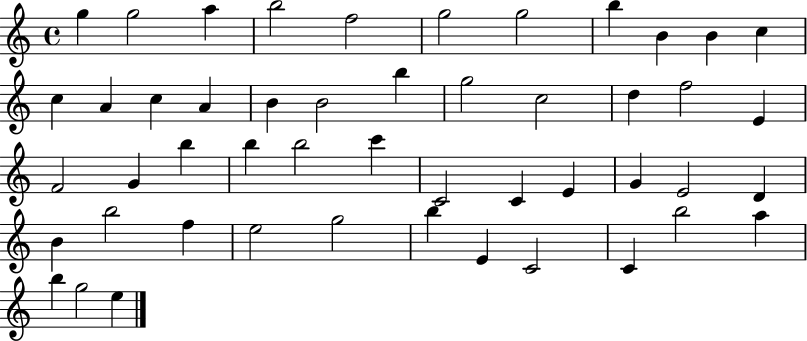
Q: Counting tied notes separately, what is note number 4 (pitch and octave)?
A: B5